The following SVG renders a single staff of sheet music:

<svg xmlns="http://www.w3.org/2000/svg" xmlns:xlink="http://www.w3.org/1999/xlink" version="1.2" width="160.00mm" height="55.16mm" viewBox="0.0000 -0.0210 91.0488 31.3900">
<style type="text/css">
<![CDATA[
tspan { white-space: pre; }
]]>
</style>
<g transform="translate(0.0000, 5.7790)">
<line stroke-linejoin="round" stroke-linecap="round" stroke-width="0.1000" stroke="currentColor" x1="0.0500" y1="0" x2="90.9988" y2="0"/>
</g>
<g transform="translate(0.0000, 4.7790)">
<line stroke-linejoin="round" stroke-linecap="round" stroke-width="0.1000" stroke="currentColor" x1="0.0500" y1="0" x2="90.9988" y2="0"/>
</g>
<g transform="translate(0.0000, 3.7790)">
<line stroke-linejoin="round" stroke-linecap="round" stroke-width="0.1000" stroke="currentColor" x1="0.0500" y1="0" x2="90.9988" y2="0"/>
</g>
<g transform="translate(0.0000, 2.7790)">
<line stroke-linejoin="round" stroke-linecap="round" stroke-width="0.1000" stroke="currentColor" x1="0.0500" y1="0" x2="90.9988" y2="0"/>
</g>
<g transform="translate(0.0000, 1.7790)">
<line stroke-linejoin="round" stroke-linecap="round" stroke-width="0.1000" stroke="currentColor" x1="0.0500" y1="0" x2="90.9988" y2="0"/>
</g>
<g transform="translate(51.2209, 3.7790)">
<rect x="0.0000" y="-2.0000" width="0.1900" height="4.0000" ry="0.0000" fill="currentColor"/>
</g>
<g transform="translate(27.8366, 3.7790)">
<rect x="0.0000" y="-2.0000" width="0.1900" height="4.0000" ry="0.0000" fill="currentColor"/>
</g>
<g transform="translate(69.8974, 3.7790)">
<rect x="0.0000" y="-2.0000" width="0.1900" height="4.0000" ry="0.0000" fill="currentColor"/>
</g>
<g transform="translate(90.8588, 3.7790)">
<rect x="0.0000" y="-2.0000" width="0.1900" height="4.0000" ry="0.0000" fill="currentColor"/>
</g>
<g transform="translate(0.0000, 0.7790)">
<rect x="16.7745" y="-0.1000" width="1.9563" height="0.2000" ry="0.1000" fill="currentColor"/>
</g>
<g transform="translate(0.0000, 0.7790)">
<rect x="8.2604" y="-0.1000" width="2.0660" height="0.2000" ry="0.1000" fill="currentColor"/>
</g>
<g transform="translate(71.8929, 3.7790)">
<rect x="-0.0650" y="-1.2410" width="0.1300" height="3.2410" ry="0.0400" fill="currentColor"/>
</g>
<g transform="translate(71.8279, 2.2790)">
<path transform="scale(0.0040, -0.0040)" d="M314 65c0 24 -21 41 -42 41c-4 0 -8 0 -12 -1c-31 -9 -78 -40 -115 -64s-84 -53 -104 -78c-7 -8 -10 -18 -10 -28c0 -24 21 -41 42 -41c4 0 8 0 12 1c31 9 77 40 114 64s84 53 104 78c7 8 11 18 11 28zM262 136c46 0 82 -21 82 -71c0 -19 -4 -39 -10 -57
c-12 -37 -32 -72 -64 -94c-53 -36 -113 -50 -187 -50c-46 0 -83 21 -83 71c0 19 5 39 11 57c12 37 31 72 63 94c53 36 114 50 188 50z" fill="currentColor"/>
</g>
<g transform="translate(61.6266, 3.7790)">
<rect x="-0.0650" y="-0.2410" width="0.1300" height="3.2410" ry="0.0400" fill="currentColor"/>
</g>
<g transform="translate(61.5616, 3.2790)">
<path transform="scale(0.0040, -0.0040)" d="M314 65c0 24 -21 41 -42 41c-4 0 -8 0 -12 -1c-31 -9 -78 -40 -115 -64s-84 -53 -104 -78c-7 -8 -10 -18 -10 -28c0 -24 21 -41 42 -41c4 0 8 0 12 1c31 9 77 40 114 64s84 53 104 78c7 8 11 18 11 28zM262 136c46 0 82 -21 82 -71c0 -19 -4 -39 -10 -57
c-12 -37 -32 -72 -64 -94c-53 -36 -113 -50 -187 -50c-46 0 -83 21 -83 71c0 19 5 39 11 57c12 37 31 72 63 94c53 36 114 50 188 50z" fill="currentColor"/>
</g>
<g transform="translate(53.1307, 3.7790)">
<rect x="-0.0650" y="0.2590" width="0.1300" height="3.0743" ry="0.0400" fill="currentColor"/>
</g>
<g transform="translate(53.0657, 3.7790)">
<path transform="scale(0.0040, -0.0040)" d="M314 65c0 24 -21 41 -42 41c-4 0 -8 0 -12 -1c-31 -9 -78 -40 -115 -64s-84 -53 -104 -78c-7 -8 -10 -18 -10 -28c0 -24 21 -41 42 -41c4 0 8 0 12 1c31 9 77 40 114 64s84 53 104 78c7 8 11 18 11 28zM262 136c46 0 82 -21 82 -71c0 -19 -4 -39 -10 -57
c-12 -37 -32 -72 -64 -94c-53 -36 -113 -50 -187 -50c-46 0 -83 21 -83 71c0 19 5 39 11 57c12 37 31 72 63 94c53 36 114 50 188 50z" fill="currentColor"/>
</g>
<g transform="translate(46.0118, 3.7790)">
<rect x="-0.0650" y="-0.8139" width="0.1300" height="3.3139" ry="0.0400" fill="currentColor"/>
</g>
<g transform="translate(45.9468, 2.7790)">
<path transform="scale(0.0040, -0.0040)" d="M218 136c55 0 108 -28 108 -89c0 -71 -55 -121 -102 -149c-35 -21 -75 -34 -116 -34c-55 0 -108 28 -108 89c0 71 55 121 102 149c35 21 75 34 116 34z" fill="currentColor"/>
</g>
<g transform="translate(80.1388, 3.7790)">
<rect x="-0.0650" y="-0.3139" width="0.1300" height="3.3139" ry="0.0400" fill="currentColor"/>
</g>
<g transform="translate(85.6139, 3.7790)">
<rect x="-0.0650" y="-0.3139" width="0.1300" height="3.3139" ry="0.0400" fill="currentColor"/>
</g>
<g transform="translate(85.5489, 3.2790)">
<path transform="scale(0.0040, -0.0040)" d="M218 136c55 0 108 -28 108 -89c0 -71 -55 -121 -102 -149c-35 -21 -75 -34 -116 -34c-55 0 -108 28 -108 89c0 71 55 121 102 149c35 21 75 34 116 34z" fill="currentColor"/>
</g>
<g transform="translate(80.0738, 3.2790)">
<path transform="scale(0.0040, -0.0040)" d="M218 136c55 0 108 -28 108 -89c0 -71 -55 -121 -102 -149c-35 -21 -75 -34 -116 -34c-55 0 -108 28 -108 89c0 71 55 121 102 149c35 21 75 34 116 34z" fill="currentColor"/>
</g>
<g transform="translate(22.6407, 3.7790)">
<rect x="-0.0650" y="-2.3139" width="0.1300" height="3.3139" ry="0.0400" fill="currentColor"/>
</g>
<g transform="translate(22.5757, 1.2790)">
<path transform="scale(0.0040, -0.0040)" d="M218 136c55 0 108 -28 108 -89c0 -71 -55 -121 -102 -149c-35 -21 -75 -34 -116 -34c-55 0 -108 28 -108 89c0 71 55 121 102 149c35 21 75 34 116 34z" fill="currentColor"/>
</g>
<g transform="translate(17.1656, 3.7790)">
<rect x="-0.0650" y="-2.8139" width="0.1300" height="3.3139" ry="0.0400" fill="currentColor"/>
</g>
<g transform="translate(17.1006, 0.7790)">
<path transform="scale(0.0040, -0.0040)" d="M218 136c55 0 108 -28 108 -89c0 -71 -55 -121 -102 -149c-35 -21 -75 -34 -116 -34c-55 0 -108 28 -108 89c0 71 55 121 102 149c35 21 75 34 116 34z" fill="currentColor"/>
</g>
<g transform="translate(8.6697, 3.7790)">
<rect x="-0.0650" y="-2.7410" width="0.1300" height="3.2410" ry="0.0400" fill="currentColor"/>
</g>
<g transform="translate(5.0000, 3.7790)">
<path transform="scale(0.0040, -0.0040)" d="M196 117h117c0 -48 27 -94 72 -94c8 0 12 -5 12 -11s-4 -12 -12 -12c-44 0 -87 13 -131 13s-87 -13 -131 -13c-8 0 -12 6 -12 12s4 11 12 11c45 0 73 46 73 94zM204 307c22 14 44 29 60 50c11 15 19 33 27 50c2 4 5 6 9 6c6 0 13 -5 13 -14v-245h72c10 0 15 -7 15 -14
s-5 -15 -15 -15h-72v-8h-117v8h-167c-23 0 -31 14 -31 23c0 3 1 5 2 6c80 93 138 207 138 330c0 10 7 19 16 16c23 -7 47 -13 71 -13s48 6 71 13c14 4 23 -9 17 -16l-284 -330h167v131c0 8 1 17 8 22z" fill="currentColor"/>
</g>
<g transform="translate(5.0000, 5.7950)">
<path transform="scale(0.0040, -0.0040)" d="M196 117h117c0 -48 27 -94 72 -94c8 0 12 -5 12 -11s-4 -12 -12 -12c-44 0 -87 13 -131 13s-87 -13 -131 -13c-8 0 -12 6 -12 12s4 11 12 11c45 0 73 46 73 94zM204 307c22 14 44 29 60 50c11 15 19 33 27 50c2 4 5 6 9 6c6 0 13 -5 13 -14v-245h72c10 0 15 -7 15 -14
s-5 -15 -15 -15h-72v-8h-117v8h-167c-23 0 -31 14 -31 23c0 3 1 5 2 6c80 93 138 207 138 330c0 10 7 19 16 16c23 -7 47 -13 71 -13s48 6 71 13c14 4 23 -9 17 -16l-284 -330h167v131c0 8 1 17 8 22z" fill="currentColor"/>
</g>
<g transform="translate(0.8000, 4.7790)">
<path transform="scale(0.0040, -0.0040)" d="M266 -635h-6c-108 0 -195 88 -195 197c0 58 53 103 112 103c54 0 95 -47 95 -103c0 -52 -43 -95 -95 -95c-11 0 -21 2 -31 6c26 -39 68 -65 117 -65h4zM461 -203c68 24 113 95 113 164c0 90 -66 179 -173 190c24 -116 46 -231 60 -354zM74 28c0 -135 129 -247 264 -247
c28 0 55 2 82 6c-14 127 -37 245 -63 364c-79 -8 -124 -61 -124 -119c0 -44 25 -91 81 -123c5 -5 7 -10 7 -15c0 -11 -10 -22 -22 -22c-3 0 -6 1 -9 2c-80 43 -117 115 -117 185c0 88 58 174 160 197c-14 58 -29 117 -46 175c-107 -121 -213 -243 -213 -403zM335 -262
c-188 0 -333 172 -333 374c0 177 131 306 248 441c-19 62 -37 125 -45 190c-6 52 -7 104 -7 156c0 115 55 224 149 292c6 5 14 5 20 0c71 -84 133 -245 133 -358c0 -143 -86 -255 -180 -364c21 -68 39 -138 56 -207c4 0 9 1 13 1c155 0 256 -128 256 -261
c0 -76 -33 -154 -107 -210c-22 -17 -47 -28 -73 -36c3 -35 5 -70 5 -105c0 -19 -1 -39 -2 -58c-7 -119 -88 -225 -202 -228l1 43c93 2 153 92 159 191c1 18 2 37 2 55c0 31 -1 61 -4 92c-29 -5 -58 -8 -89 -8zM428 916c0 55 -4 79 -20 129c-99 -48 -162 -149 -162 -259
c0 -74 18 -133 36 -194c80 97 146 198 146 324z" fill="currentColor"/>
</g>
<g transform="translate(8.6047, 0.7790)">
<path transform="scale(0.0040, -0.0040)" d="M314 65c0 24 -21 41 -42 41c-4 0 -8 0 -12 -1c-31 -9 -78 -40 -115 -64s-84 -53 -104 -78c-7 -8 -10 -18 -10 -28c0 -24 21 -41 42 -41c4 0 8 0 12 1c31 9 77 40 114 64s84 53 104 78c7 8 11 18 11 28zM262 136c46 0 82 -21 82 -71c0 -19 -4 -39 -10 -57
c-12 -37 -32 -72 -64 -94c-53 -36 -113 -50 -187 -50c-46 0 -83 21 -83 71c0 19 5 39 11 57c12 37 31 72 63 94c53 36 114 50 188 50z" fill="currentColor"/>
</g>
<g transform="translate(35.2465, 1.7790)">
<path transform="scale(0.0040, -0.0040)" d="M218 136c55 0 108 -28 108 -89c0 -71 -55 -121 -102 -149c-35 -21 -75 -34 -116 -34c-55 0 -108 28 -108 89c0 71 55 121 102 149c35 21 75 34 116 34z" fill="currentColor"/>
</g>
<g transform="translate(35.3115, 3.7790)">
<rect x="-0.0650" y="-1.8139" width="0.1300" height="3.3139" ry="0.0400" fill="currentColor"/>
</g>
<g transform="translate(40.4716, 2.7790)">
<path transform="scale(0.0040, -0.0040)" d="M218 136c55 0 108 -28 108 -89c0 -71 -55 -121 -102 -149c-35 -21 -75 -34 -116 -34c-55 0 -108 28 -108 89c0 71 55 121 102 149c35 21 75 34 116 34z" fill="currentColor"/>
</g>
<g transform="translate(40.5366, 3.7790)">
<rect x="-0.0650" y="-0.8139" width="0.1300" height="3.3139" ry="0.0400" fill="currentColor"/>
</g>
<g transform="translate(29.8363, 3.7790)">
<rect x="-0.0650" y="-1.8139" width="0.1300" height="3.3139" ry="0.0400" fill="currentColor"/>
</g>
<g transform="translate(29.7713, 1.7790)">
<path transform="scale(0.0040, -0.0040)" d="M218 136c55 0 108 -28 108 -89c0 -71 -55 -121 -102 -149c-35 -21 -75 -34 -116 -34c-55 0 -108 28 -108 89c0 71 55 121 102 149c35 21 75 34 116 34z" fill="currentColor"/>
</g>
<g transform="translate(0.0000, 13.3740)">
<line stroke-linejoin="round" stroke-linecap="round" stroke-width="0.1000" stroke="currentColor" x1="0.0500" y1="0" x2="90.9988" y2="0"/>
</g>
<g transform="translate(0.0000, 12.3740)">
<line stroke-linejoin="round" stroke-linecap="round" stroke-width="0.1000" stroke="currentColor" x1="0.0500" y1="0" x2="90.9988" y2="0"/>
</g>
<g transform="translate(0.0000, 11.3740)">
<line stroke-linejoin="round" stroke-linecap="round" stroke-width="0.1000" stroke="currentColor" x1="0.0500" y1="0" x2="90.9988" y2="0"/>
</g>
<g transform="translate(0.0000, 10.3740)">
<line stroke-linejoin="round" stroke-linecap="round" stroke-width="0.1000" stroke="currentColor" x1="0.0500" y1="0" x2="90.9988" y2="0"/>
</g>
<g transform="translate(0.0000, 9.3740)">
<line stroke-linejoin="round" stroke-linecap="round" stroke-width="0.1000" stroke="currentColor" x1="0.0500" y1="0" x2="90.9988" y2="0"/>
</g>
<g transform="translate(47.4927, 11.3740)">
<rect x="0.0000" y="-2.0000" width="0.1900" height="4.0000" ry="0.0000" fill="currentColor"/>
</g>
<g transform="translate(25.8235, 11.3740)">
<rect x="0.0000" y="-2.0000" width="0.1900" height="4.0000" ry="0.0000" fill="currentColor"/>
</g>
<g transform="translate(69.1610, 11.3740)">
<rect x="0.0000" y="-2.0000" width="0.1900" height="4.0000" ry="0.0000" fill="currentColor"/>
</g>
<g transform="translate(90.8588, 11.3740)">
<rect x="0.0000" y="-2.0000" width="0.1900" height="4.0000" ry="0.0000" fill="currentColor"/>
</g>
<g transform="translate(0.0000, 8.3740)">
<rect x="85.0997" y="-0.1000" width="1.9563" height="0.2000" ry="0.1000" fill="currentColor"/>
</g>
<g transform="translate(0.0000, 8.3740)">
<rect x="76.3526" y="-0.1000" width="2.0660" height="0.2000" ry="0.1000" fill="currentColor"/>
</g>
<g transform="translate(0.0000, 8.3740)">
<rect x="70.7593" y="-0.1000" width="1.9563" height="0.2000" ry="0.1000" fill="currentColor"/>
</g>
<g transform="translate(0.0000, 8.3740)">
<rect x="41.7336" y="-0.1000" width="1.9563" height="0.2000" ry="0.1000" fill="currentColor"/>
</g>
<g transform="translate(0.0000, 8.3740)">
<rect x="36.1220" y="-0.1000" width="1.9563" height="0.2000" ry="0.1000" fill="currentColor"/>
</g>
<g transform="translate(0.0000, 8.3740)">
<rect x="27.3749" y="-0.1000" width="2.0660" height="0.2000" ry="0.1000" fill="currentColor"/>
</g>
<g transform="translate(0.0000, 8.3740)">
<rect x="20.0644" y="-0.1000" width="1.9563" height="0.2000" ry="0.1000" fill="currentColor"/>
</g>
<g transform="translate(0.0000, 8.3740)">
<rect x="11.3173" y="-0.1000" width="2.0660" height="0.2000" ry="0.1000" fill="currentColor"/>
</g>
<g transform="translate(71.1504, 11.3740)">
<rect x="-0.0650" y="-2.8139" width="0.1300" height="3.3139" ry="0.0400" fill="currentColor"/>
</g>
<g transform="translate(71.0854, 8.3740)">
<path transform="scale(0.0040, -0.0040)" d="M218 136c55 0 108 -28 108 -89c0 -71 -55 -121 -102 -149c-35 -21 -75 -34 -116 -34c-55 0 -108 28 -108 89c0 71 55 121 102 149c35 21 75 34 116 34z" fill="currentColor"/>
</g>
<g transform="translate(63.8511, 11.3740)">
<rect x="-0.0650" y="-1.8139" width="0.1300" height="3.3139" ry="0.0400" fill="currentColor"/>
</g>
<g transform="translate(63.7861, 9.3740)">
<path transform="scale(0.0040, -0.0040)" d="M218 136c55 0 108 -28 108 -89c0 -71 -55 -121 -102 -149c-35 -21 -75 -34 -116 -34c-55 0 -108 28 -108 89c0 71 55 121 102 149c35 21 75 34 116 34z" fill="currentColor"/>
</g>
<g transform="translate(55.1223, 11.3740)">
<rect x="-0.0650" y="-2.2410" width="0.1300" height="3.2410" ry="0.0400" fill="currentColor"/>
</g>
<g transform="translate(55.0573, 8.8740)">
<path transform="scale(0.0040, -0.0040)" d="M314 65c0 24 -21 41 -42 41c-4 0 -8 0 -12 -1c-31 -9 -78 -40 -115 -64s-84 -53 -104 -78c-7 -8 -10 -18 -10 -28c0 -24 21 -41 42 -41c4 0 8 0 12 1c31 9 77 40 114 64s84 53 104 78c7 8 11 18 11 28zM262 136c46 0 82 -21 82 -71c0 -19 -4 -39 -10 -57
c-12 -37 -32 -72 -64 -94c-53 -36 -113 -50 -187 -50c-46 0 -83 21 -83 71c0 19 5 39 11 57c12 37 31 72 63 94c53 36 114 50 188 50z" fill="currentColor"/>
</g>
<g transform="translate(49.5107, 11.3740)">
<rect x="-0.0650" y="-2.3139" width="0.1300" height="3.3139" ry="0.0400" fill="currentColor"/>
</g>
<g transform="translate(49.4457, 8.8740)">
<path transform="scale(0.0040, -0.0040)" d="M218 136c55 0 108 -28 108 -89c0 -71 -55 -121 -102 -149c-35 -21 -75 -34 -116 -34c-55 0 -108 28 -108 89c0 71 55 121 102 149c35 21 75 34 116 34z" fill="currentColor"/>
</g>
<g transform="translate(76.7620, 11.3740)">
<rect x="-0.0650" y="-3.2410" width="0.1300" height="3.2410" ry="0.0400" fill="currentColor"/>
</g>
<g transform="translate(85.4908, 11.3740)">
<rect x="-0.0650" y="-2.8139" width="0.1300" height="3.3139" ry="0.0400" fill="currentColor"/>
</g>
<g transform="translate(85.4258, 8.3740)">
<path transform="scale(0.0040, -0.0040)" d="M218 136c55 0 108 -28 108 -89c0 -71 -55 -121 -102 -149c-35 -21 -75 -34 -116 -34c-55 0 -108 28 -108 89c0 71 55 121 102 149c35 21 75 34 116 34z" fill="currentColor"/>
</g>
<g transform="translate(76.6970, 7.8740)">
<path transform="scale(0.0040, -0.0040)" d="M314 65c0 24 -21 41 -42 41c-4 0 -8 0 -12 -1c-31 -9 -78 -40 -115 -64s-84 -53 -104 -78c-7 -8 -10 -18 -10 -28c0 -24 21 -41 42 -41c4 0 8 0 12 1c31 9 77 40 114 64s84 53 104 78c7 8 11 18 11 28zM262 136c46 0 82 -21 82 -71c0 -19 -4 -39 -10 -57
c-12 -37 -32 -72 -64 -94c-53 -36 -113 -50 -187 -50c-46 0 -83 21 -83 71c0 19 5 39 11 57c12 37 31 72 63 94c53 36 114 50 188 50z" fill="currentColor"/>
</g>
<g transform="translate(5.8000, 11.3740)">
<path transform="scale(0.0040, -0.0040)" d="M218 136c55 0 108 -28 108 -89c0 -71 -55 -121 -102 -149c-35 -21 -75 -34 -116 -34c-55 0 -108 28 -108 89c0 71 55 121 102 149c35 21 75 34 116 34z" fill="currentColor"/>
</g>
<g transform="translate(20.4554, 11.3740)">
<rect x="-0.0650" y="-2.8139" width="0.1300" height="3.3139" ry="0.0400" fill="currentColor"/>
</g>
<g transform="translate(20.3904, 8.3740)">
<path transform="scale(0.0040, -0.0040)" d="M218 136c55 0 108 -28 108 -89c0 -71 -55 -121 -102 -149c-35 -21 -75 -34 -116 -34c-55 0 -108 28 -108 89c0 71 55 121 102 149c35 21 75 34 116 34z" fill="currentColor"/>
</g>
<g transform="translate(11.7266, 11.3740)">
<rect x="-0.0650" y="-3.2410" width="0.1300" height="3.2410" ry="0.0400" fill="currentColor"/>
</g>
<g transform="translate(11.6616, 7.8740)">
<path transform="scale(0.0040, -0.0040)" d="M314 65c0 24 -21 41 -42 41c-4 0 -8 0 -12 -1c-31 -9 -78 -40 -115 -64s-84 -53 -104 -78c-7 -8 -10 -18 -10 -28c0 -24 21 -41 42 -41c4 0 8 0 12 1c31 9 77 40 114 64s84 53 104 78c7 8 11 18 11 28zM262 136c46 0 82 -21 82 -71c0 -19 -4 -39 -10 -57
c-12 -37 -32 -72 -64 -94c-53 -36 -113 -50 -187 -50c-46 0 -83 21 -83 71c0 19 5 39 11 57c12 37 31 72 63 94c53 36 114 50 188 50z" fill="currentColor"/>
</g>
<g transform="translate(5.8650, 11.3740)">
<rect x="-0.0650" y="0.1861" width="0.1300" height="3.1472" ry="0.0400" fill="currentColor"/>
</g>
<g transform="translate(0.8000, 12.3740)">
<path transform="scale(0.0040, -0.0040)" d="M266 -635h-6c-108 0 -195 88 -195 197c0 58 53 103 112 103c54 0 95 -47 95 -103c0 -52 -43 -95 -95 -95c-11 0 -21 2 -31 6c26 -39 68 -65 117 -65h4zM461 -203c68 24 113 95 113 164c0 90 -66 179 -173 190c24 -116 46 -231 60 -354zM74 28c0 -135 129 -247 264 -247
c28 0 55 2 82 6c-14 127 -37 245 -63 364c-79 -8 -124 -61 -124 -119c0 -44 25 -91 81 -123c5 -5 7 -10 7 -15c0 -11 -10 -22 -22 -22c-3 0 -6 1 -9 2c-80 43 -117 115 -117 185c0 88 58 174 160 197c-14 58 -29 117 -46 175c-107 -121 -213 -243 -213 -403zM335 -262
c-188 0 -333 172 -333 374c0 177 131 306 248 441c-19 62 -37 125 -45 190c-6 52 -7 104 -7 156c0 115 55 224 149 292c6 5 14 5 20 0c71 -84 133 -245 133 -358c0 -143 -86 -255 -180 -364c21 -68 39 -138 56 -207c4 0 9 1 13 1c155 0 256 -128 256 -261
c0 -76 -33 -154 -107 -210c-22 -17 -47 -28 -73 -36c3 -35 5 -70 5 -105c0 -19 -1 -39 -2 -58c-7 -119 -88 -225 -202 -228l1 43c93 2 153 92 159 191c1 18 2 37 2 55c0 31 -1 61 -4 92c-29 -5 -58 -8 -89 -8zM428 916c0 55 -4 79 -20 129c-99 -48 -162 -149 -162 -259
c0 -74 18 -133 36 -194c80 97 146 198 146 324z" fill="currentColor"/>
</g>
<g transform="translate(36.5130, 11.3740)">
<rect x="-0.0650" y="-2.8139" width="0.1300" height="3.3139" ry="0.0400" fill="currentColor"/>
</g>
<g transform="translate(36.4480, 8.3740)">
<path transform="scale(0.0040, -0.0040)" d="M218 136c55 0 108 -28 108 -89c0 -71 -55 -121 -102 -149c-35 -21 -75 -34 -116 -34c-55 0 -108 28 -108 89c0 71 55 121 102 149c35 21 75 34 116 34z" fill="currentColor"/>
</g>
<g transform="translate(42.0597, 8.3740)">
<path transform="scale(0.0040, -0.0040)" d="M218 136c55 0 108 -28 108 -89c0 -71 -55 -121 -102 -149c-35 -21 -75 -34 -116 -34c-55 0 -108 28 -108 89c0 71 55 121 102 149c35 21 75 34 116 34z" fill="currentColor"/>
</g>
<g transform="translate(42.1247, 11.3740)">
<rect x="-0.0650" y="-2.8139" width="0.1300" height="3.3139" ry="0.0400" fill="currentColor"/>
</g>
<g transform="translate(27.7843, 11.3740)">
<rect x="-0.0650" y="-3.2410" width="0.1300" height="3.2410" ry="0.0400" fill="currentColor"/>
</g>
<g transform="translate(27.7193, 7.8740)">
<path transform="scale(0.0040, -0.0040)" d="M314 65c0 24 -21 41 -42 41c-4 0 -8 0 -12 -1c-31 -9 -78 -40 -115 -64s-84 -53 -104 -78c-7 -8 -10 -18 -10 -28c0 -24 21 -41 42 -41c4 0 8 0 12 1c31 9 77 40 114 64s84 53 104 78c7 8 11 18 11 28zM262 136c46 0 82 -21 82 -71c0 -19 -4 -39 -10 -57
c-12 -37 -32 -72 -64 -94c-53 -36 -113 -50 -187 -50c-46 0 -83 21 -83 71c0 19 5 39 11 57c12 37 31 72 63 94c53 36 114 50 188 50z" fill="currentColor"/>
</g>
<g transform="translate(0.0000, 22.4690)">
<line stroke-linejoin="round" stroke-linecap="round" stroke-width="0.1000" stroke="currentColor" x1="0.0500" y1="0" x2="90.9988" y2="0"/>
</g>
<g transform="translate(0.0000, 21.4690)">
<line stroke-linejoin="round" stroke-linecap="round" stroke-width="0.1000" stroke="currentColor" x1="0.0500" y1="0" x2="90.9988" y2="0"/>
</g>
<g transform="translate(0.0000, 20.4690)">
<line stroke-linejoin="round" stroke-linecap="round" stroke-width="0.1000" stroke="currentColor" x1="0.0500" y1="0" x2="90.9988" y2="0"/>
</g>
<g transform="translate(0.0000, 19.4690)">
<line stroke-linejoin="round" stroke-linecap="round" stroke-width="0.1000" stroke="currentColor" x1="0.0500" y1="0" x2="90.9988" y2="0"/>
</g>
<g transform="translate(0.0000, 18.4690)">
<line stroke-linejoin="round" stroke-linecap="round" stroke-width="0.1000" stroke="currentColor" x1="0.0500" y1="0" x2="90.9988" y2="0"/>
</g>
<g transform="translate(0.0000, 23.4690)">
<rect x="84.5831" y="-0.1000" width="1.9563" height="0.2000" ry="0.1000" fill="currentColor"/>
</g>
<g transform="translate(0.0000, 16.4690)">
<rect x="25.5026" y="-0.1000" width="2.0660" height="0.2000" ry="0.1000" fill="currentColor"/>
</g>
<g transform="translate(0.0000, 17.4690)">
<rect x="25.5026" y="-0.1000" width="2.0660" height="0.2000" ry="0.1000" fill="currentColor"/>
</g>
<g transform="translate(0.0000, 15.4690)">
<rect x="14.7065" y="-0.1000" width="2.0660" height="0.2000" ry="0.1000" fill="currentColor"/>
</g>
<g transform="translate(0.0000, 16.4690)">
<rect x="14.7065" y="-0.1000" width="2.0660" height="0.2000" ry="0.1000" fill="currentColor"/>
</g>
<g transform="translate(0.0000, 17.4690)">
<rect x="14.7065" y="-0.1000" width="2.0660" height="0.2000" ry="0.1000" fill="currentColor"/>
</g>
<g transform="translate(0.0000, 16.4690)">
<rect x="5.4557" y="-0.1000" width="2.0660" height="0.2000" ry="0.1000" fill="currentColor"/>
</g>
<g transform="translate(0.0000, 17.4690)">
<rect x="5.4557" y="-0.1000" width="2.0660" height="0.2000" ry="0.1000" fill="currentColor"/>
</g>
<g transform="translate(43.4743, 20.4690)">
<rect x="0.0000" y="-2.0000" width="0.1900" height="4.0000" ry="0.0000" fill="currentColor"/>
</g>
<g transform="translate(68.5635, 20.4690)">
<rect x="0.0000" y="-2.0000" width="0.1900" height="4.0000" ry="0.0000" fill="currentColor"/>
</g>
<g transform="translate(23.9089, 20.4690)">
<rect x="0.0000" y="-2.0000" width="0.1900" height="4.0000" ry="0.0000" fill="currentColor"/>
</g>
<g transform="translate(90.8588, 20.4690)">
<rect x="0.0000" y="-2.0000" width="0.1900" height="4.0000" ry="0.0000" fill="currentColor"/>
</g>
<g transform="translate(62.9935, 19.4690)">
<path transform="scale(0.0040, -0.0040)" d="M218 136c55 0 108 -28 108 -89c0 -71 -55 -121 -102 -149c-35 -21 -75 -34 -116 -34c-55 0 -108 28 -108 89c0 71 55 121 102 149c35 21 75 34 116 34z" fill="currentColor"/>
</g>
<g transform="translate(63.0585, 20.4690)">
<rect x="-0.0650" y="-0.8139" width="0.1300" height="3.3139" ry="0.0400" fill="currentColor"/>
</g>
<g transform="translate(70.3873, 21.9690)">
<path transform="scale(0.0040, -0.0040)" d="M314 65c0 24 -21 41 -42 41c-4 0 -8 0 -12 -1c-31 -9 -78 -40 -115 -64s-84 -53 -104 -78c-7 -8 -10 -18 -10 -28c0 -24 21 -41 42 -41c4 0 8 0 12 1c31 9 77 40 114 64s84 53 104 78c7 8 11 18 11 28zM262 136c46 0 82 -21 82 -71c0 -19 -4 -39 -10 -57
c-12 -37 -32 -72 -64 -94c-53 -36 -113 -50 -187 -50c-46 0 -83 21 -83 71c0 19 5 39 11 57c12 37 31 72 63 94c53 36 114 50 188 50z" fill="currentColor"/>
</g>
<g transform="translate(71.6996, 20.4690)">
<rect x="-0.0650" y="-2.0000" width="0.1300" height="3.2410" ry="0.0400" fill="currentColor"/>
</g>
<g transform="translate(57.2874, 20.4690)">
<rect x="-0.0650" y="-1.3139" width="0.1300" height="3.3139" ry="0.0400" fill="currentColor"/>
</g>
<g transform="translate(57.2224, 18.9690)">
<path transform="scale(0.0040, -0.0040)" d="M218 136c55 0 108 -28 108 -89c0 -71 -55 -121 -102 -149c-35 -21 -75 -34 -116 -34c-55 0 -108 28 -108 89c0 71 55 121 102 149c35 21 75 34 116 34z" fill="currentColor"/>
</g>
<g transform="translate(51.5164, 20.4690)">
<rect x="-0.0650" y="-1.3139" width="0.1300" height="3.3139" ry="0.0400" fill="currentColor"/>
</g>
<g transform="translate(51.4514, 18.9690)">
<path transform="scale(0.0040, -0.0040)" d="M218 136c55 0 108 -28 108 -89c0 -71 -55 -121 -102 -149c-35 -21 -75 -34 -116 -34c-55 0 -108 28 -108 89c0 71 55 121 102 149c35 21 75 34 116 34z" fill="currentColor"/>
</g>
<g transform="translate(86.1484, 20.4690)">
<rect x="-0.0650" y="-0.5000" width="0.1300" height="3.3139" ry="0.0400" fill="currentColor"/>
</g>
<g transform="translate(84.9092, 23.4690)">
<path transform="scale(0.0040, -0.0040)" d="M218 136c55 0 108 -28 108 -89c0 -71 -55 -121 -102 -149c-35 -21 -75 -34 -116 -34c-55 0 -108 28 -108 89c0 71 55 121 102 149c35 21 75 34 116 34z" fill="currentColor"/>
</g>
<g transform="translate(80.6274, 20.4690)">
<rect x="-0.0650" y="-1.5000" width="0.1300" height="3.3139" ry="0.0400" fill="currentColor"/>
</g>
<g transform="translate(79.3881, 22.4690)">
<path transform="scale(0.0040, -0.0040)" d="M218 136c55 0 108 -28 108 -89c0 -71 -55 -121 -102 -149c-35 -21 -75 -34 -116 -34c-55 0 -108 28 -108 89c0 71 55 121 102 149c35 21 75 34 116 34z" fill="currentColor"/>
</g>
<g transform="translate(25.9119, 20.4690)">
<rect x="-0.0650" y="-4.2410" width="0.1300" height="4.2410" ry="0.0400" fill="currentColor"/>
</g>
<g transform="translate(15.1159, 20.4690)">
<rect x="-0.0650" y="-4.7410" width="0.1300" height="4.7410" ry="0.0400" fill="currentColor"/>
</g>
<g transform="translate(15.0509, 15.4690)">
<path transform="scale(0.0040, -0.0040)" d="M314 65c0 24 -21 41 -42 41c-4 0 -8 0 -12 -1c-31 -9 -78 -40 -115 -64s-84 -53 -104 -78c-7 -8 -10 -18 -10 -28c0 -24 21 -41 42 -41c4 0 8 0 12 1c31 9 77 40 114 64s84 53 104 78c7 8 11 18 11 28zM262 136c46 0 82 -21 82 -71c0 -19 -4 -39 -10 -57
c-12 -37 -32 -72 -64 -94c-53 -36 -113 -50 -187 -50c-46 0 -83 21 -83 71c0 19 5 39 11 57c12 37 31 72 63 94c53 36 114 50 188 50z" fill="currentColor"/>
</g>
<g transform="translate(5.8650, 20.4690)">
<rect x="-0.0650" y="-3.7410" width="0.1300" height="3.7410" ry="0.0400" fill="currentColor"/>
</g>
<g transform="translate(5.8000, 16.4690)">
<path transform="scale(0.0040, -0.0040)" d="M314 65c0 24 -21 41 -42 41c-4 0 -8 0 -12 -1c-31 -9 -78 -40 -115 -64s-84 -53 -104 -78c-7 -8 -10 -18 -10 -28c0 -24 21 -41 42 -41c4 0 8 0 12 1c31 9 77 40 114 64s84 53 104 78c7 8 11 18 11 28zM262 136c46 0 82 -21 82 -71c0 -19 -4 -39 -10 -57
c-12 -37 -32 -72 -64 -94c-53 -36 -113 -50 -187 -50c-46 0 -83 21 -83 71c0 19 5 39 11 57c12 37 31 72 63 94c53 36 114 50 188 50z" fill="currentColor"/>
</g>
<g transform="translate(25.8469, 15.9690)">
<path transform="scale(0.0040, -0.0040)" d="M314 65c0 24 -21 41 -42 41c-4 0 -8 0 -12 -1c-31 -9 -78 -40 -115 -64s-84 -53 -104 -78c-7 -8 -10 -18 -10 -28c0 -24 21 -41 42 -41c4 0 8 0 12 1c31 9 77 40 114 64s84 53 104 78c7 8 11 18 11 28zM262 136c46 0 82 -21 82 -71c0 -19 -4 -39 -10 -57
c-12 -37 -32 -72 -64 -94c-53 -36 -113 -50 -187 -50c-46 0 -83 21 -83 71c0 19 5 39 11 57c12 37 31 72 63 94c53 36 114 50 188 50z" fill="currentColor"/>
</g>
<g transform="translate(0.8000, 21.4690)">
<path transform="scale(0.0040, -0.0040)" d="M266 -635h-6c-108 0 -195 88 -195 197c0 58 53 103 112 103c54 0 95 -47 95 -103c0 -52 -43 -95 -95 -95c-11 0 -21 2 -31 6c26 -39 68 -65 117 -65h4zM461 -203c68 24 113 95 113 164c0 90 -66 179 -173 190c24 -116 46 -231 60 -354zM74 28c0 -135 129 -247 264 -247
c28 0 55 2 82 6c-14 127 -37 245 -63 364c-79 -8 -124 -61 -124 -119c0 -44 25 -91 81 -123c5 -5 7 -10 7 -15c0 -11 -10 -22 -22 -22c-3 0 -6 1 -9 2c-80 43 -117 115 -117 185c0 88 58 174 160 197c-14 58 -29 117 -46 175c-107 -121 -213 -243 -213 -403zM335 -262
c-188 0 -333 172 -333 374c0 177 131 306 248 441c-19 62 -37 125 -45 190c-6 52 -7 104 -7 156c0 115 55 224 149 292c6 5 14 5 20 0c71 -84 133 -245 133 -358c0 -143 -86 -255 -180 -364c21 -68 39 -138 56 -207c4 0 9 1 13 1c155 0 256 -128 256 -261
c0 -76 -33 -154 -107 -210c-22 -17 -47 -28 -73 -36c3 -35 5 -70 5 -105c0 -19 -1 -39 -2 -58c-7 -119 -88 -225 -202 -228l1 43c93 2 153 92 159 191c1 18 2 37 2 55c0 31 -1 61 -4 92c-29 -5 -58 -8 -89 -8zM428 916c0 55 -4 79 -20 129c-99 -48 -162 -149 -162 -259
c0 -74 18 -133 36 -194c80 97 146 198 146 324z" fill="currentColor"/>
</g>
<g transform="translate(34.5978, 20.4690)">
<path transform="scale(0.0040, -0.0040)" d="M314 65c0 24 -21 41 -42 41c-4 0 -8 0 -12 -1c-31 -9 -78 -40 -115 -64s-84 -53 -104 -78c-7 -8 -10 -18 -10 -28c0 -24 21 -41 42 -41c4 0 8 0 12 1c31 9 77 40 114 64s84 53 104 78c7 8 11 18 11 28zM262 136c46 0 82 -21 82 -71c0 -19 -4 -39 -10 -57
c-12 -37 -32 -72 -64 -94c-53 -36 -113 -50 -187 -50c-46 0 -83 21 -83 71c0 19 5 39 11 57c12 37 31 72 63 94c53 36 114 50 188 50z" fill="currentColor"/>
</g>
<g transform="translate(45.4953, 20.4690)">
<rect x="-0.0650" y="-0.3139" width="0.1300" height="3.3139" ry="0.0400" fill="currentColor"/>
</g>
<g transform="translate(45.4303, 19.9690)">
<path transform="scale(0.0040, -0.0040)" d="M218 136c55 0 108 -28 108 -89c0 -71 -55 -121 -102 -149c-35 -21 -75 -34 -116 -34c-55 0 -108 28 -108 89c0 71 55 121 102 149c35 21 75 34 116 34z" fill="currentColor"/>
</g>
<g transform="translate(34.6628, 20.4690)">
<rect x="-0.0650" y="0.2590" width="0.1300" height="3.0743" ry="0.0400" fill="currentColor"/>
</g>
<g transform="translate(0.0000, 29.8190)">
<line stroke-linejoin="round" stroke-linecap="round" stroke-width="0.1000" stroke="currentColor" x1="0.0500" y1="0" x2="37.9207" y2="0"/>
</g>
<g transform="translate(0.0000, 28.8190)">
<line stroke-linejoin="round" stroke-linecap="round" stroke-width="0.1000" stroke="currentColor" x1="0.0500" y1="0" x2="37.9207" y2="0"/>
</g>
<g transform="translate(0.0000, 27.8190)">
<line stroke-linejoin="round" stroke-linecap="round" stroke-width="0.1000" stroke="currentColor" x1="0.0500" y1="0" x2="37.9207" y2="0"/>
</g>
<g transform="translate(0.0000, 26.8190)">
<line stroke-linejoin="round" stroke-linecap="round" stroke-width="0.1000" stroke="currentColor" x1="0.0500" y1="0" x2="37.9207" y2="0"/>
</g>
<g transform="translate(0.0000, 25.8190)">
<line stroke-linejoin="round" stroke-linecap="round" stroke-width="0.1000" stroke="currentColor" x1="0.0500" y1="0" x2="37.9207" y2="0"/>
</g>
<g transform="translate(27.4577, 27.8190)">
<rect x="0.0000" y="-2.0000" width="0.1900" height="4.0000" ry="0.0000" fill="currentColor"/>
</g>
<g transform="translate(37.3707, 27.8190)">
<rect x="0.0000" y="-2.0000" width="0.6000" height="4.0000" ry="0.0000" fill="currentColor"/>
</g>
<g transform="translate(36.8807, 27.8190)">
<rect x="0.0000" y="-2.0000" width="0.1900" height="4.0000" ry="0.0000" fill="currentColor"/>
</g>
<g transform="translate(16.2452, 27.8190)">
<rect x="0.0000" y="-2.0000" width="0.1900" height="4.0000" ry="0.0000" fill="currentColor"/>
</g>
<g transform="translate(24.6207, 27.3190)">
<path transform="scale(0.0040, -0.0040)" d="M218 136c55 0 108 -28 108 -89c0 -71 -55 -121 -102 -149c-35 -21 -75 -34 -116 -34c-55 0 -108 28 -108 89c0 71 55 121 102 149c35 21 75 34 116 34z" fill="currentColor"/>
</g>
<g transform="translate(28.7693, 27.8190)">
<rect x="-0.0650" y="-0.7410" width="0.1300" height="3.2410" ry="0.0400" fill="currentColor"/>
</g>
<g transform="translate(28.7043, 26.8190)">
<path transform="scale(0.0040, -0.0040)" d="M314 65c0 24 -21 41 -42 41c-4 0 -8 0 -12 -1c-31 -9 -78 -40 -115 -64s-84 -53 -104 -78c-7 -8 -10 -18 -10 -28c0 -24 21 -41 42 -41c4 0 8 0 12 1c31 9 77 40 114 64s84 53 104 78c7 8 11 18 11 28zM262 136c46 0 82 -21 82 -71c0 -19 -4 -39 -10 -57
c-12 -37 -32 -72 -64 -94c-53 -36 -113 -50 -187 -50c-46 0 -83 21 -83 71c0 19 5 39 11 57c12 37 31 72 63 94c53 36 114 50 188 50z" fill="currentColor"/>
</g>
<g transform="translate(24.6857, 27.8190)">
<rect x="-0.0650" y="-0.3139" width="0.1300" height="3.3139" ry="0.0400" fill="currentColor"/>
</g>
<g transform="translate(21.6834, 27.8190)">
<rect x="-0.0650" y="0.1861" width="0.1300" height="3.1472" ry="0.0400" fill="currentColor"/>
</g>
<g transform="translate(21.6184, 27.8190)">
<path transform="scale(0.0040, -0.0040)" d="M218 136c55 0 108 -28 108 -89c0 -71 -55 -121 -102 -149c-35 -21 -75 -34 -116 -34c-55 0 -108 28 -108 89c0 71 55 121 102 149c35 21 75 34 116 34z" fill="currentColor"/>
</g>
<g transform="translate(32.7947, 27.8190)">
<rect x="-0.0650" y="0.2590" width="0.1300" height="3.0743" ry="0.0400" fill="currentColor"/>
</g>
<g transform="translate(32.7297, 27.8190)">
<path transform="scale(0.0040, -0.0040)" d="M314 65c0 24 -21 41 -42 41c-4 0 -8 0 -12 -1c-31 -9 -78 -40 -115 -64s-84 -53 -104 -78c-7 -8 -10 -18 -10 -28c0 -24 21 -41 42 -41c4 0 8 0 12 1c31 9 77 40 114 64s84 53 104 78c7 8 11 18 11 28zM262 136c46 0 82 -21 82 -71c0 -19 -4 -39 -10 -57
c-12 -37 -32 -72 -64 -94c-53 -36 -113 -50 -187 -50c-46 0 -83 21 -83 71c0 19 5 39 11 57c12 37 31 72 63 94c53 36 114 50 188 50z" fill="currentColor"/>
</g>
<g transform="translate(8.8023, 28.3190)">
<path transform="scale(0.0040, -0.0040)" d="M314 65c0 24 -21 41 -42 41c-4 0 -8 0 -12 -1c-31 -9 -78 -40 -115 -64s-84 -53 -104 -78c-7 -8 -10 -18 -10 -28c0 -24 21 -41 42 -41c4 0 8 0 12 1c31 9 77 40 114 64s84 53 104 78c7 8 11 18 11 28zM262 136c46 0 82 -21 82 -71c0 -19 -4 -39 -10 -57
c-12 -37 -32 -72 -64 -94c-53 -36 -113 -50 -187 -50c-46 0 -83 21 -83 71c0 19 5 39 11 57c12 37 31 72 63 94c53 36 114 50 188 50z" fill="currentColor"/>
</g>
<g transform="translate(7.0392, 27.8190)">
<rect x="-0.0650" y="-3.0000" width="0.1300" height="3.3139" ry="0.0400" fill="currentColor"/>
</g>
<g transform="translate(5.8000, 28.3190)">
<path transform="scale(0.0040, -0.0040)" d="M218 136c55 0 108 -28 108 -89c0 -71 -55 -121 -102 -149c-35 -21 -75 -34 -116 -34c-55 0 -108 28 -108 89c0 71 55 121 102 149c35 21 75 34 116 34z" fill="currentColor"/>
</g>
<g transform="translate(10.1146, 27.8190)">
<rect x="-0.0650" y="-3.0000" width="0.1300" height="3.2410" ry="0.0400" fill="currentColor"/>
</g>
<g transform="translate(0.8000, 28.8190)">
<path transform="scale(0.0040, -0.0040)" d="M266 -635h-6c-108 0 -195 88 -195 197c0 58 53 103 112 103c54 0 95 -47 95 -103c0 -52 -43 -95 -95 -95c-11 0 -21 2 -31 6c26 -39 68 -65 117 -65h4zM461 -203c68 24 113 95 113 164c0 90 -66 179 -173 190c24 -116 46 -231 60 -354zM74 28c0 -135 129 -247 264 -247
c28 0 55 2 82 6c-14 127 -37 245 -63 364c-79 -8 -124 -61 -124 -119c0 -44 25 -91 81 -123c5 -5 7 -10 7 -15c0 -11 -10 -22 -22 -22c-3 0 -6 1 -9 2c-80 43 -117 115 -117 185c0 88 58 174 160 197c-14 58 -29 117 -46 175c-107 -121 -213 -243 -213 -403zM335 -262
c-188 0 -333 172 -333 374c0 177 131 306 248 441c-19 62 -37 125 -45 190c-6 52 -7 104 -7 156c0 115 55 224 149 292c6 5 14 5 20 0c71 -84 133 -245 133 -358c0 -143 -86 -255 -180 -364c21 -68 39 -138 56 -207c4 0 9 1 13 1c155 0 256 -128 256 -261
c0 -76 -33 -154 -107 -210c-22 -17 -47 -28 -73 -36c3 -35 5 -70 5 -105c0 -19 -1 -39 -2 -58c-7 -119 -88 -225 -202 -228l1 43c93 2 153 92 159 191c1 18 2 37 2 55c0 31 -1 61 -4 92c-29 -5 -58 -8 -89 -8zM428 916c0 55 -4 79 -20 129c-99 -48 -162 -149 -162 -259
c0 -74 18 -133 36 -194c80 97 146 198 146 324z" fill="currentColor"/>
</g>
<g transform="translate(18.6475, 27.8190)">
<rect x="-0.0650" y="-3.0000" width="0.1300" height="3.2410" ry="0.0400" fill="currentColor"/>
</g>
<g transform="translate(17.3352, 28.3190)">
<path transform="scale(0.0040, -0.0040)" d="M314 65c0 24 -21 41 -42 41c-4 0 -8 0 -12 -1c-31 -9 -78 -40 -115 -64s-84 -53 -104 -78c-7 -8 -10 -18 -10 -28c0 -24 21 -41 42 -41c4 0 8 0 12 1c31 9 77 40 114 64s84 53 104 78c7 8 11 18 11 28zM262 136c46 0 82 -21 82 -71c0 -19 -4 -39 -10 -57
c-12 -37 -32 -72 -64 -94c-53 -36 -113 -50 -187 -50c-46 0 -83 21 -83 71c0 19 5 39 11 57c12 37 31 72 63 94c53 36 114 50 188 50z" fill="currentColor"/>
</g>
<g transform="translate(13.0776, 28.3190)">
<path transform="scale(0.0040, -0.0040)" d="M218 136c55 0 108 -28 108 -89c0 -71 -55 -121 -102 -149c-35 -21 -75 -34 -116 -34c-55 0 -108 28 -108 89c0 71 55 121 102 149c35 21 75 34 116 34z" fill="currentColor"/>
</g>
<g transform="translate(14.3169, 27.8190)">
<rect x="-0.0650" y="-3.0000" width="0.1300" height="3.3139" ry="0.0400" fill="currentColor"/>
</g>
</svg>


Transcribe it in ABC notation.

X:1
T:
M:4/4
L:1/8
K:C
a4 a2 g2 | f2 f2 d2 d2 | B4 c4 | e4 c2 c2 |
B2 b4 a2 | b4 a2 a2 | g2 g4 f2 | a2 b4 a2 |
c'4 e'4 | d'4 B4 | c2 e2 e2 d2 | F4 E2 C2 |
A2 A4 A2 | A4 B2 c2 | d4 B4 |]